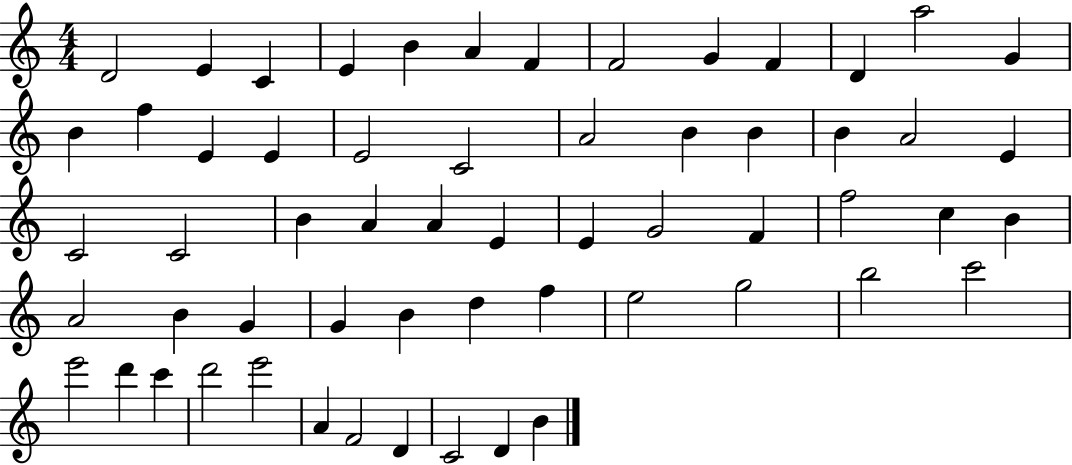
X:1
T:
M:4/4
L:1/8
K:C
D4 E2 C2 | E2 B2 A2 F2 | F4 G2 F2 | D2 a4 G2 |
B2 f2 E2 E2 | E4 C4 | A4 B2 B2 | B2 A4 E2 |
C4 C4 | B2 A2 A2 E2 | E2 G4 F2 | f4 c2 B2 |
A4 B2 G2 | G2 B2 d2 f2 | e4 g4 | b4 c'4 |
e'4 d'2 c'2 | d'4 e'4 | A2 F4 D2 | C4 D2 B2 |]